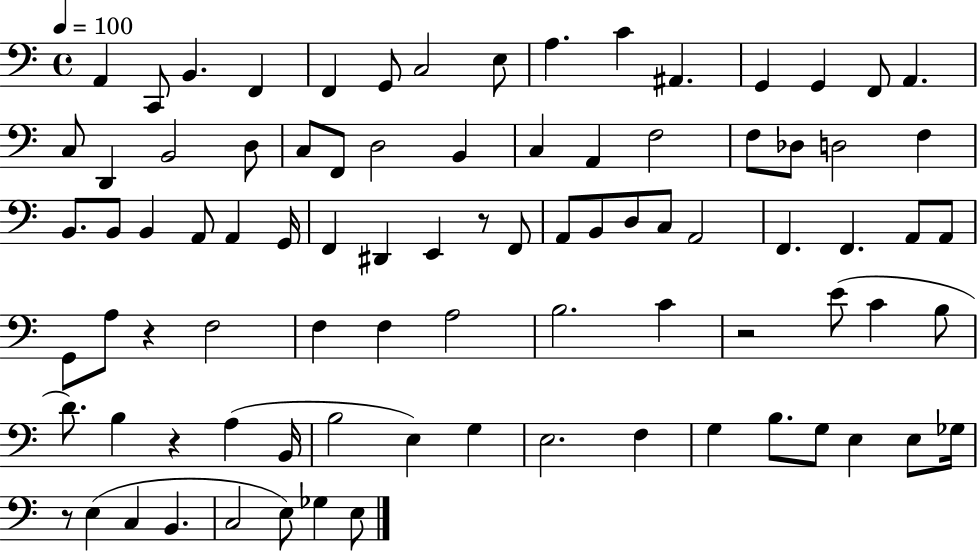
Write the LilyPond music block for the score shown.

{
  \clef bass
  \time 4/4
  \defaultTimeSignature
  \key c \major
  \tempo 4 = 100
  a,4 c,8 b,4. f,4 | f,4 g,8 c2 e8 | a4. c'4 ais,4. | g,4 g,4 f,8 a,4. | \break c8 d,4 b,2 d8 | c8 f,8 d2 b,4 | c4 a,4 f2 | f8 des8 d2 f4 | \break b,8. b,8 b,4 a,8 a,4 g,16 | f,4 dis,4 e,4 r8 f,8 | a,8 b,8 d8 c8 a,2 | f,4. f,4. a,8 a,8 | \break g,8 a8 r4 f2 | f4 f4 a2 | b2. c'4 | r2 e'8( c'4 b8 | \break d'8.) b4 r4 a4( b,16 | b2 e4) g4 | e2. f4 | g4 b8. g8 e4 e8 ges16 | \break r8 e4( c4 b,4. | c2 e8) ges4 e8 | \bar "|."
}